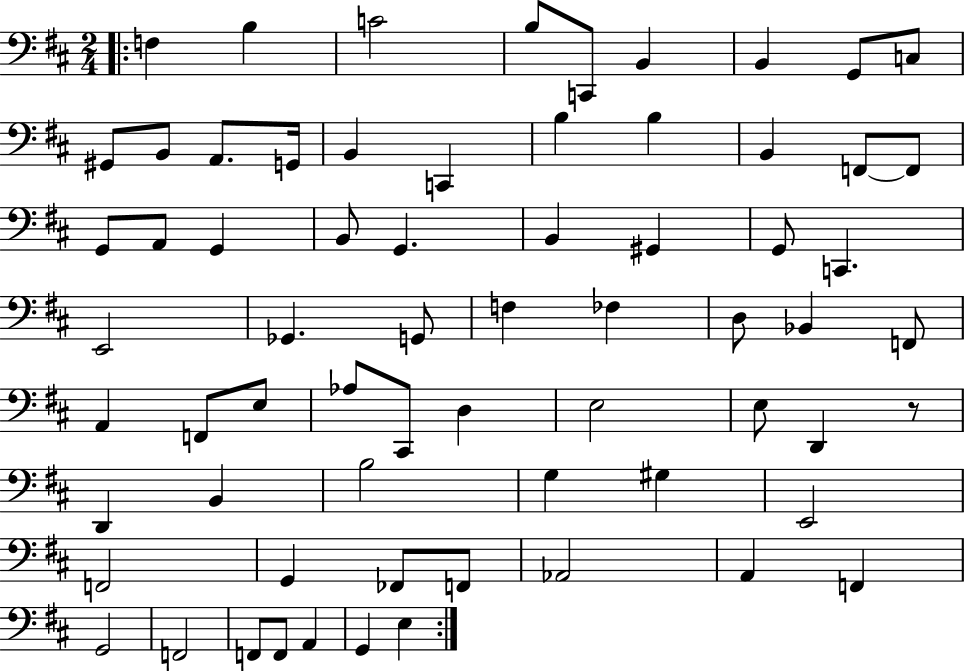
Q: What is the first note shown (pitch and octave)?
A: F3